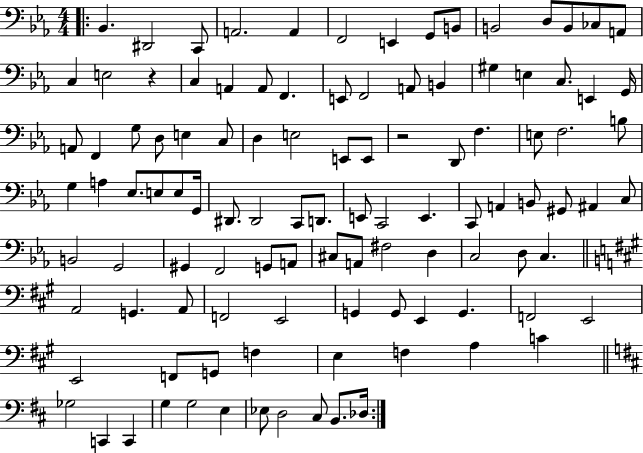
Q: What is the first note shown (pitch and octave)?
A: Bb2